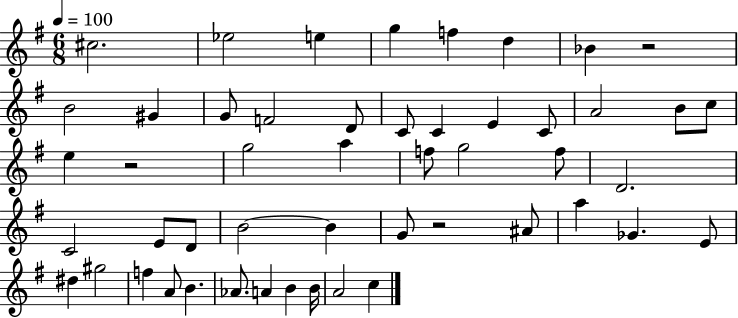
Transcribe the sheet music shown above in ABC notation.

X:1
T:
M:6/8
L:1/8
Q:1/4=100
K:G
^c6 | _e4 =e2 | g2 =f2 d2 | _B2 z4 |
B4 ^G2 | G =F4 D | C C2 E2 C | A4 B c |
e2 z4 | g4 a2 | =f g4 =f | D6 |
C4 E D | B4- B2 | G z4 ^A | a2 _G3 E |
^d2 ^g4 | =f2 A B3 | _A3/2 =A2 B2 B/2 | A4 c2 |]